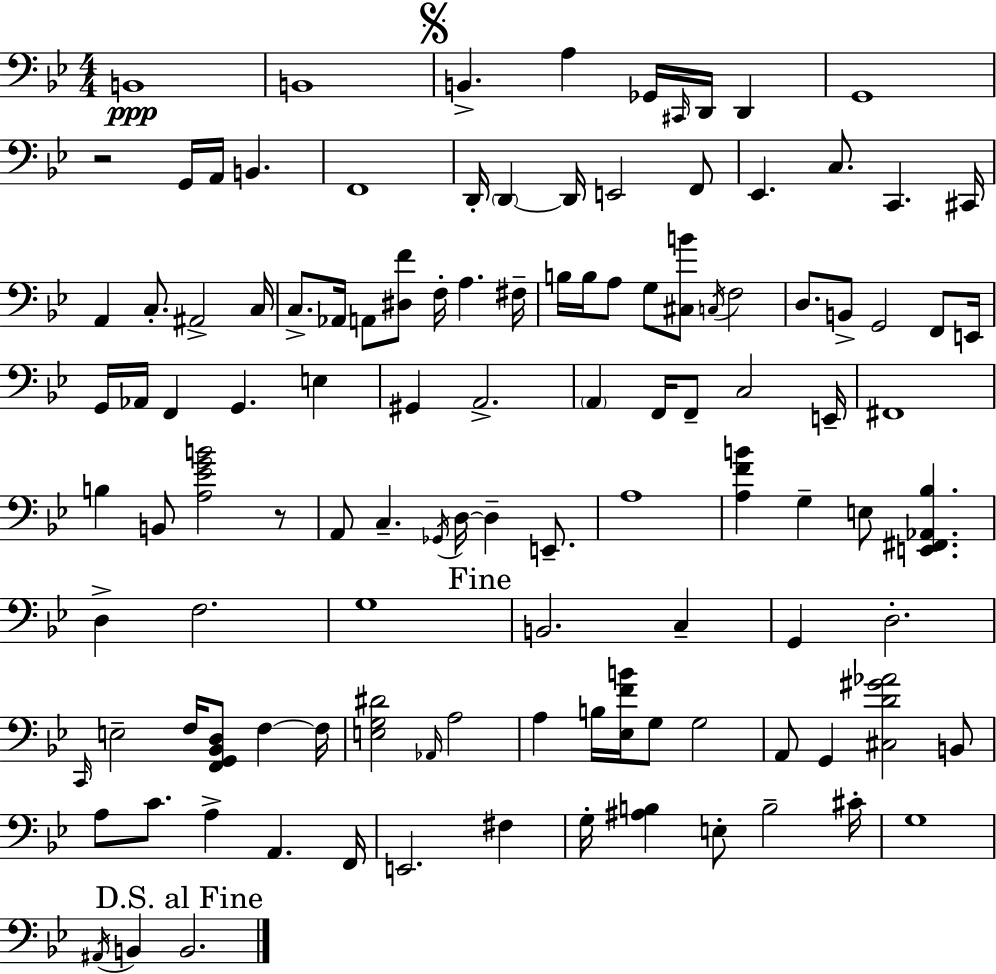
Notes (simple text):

B2/w B2/w B2/q. A3/q Gb2/s {C#2/s} D2/s D2/q G2/w R/h G2/s A2/s B2/q. F2/w D2/s D2/q D2/s E2/h F2/e Eb2/q. C3/e. C2/q. C#2/s A2/q C3/e. A#2/h C3/s C3/e. Ab2/s A2/e [D#3,F4]/e F3/s A3/q. F#3/s B3/s B3/s A3/e G3/e [C#3,B4]/e {C3/s} F3/h D3/e. B2/e G2/h F2/e E2/s G2/s Ab2/s F2/q G2/q. E3/q G#2/q A2/h. A2/q F2/s F2/e C3/h E2/s F#2/w B3/q B2/e [A3,Eb4,G4,B4]/h R/e A2/e C3/q. {Gb2/s} D3/s D3/q E2/e. A3/w [A3,F4,B4]/q G3/q E3/e [E2,F#2,Ab2,Bb3]/q. D3/q F3/h. G3/w B2/h. C3/q G2/q D3/h. {C2/s} E3/h F3/s [F2,G2,Bb2,D3]/e F3/q F3/s [E3,G3,D#4]/h {Ab2/s} A3/h A3/q B3/s [Eb3,F4,B4]/s G3/e G3/h A2/e G2/q [C#3,D4,G#4,Ab4]/h B2/e A3/e C4/e. A3/q A2/q. F2/s E2/h. F#3/q G3/s [A#3,B3]/q E3/e B3/h C#4/s G3/w {A#2/s} B2/q B2/h.